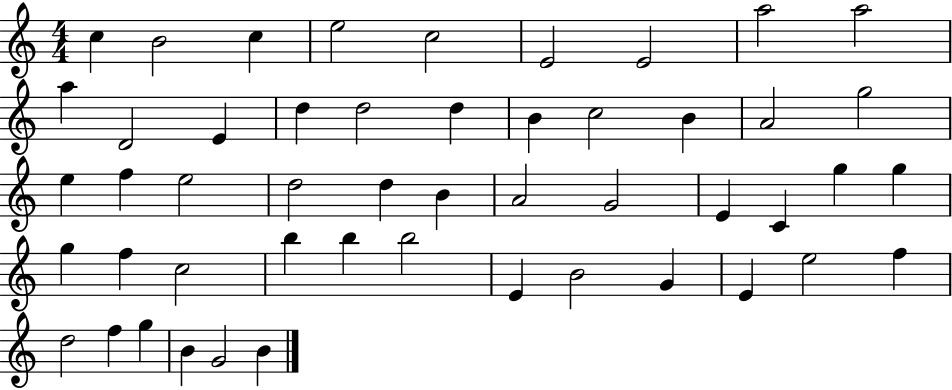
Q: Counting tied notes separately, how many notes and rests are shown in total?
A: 50